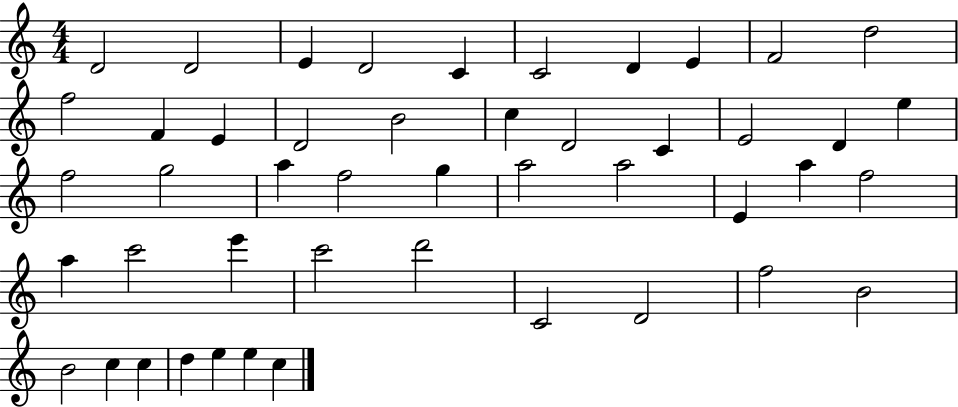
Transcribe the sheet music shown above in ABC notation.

X:1
T:
M:4/4
L:1/8
K:C
D4 D4 | E2 D4 C2 | C4 D2 E2 | F4 d4 |
f4 F2 E2 | D4 B4 | c2 D4 C2 | E4 D2 e2 |
f4 g4 | a2 f4 g2 | a4 a4 | E2 a2 f4 |
a2 c'4 e'2 | c'4 d'4 | C4 D4 | f4 B4 |
B4 c2 c2 | d2 e2 e2 c2 |]